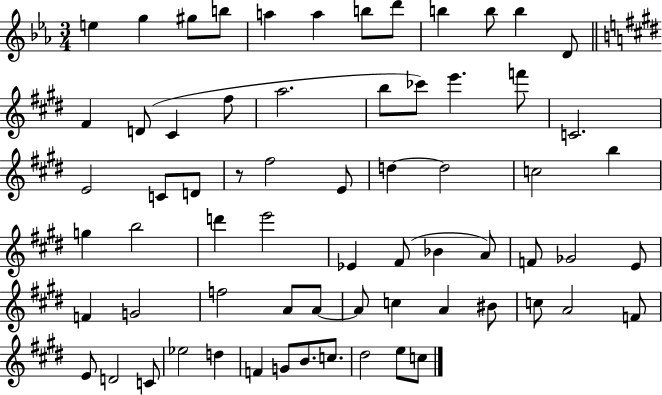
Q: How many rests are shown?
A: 1